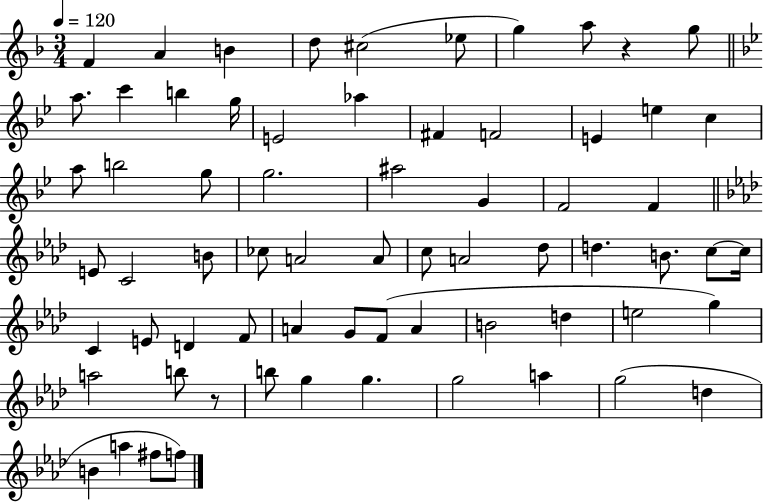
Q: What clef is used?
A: treble